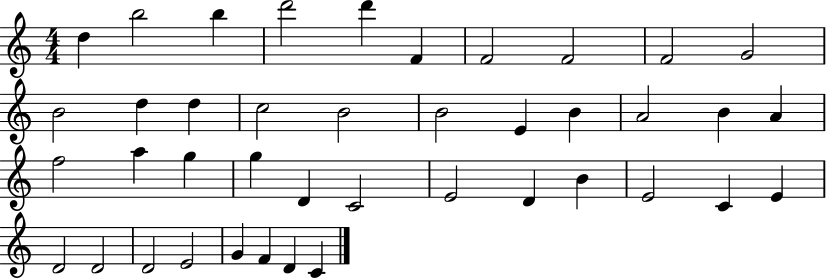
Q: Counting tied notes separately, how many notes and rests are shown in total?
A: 41